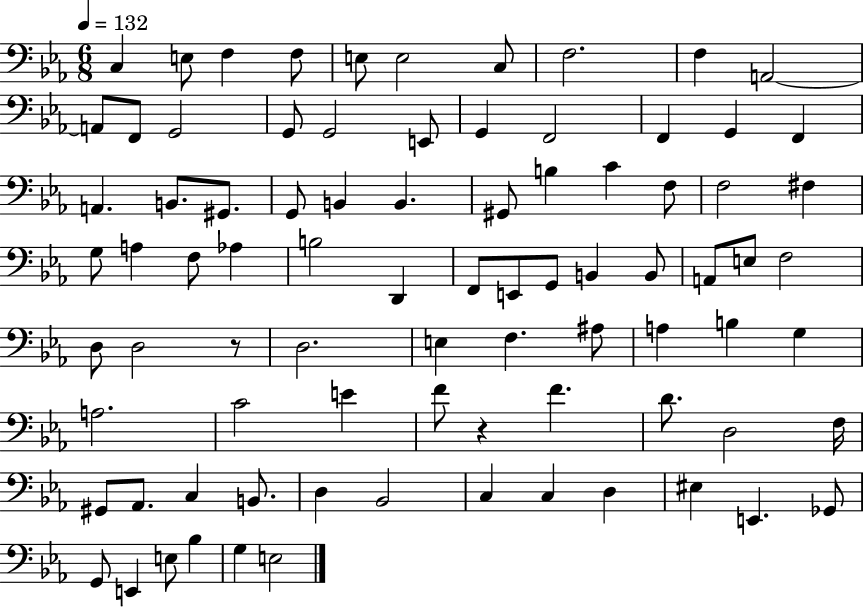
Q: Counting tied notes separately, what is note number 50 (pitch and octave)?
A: D3